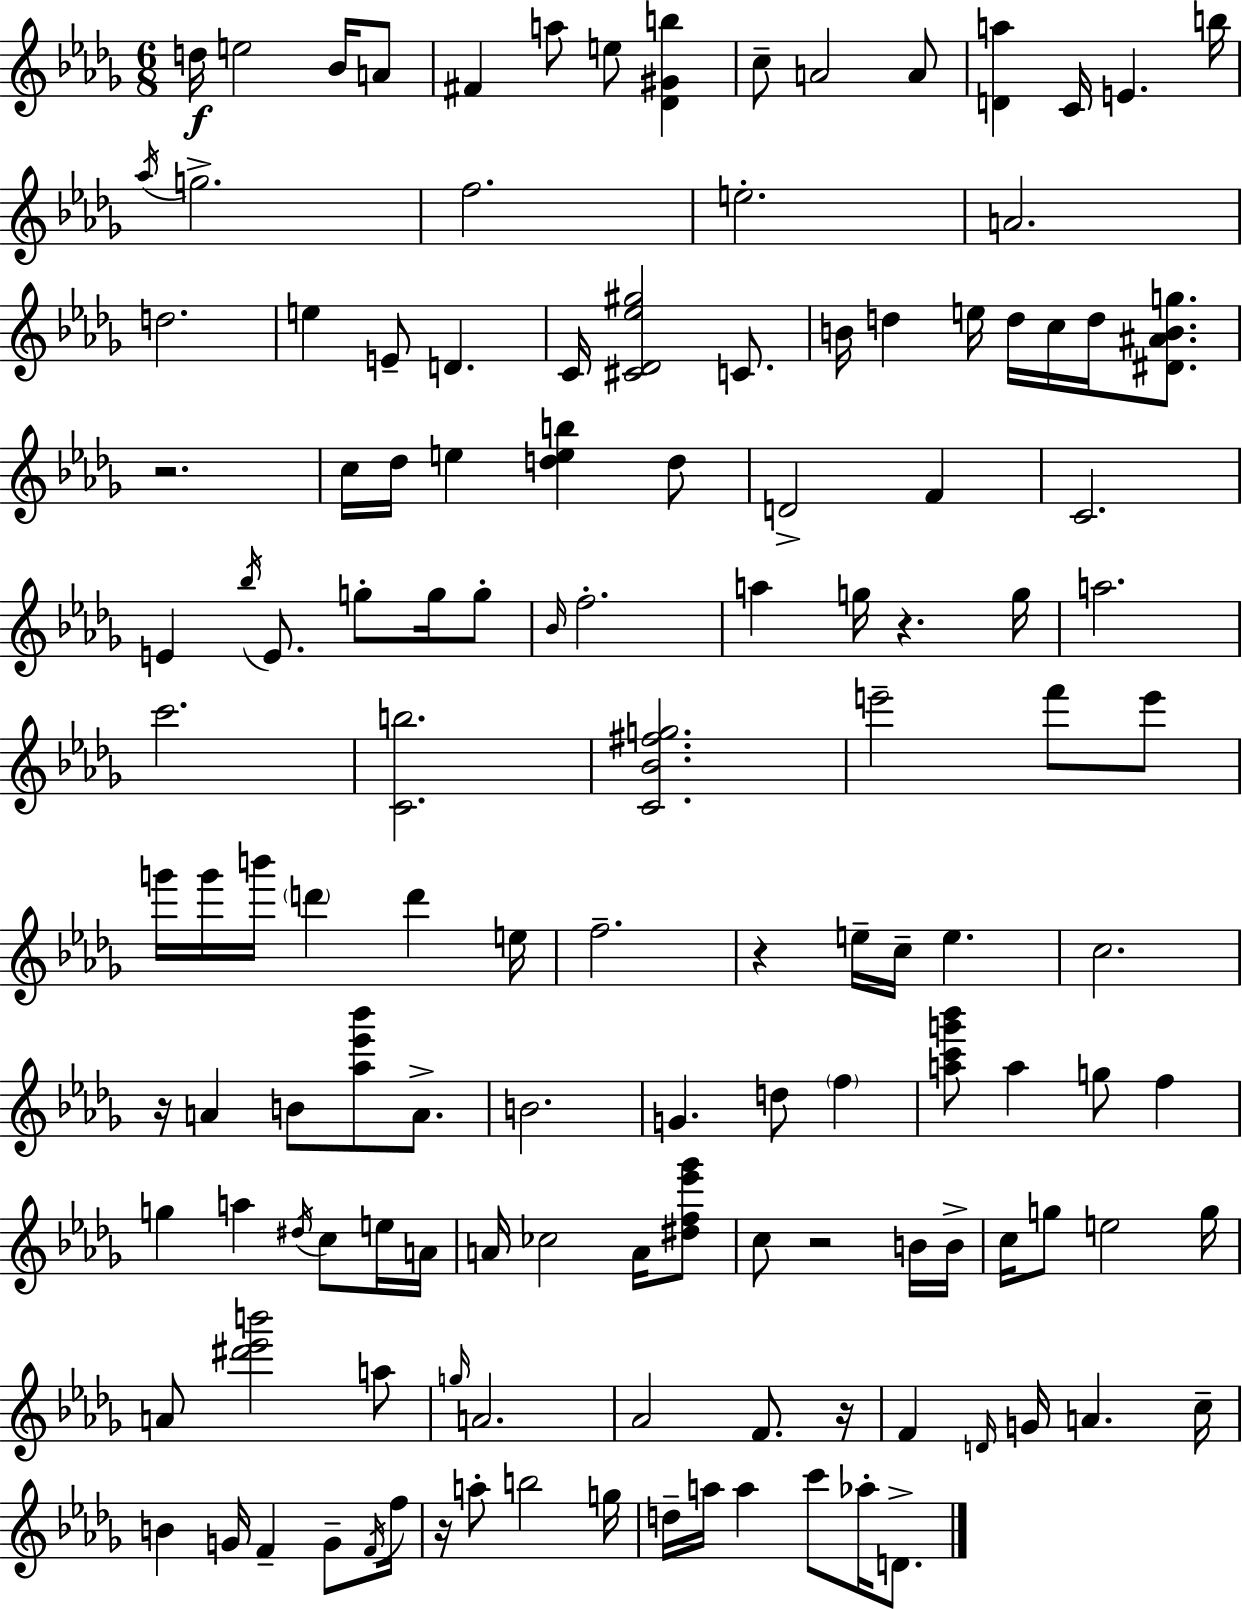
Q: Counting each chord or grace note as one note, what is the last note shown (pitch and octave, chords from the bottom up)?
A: D4